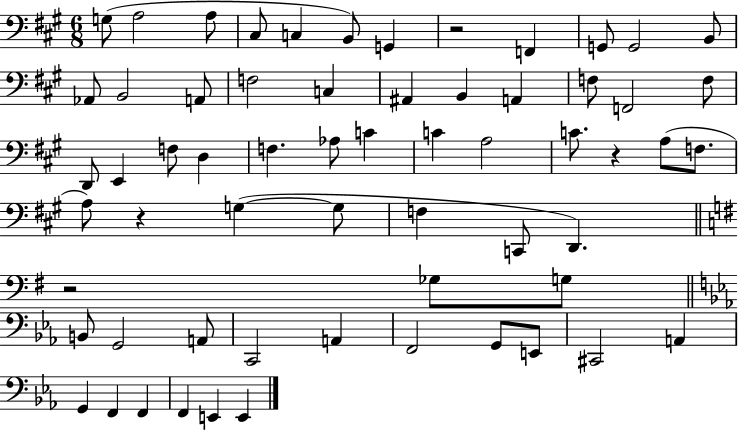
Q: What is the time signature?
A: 6/8